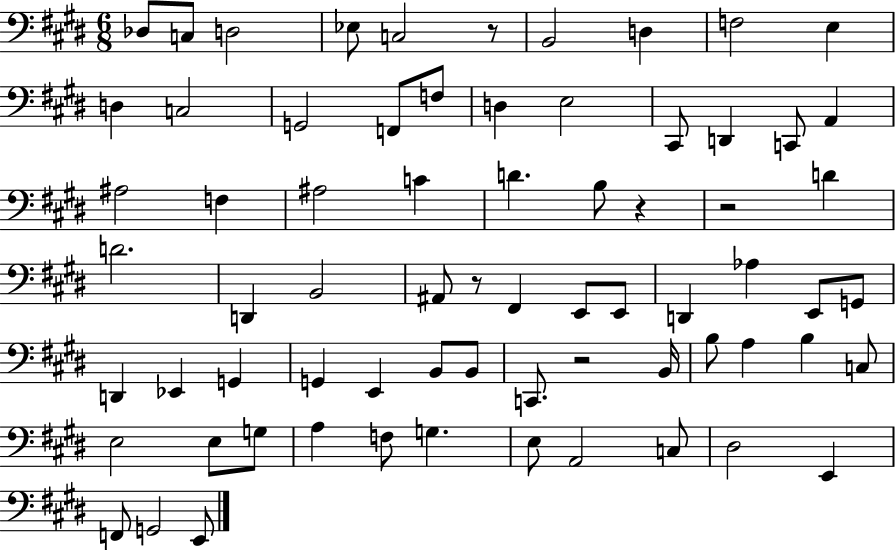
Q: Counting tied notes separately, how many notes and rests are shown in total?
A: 70